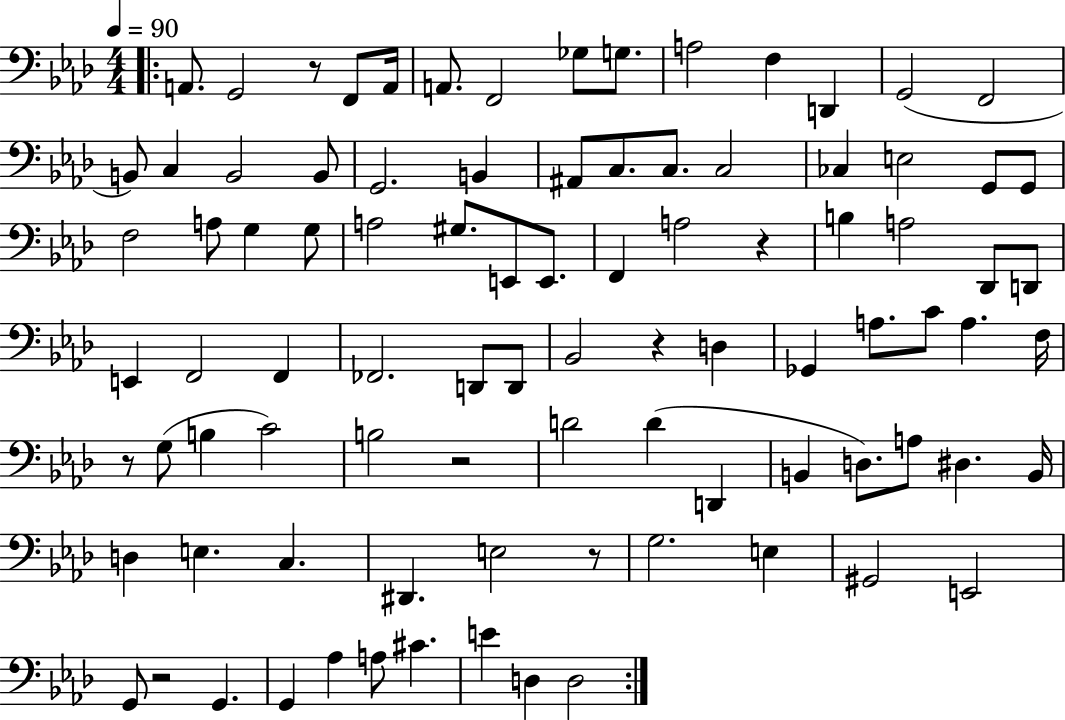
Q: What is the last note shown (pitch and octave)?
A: D3